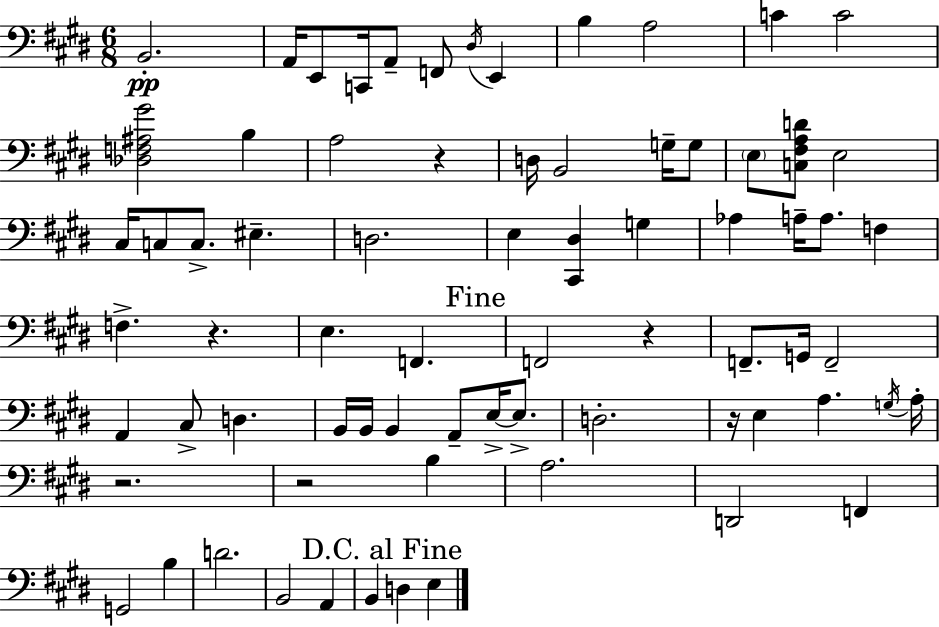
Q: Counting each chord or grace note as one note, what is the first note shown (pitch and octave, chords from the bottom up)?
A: B2